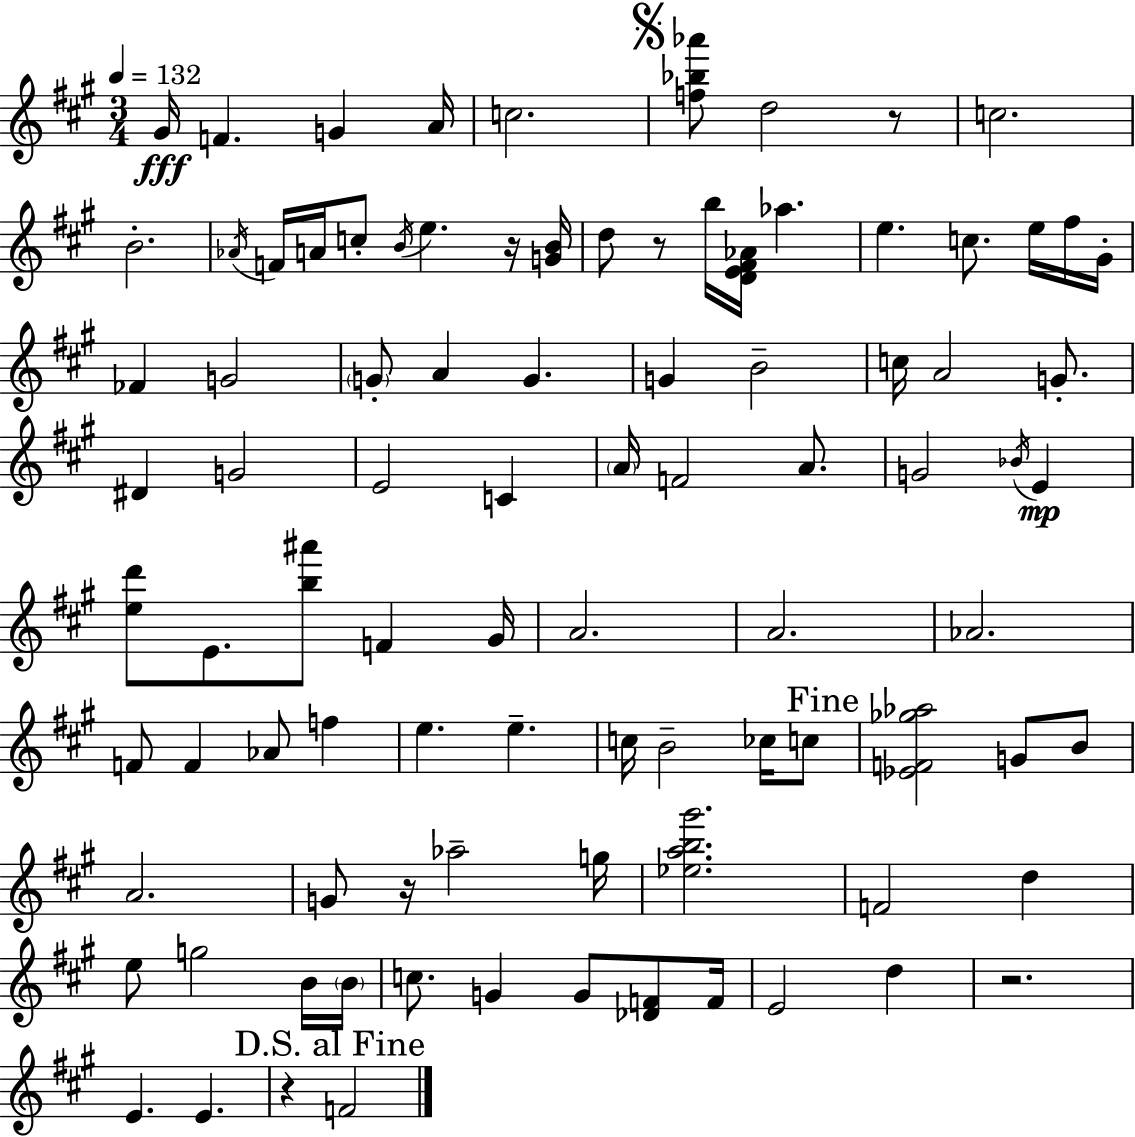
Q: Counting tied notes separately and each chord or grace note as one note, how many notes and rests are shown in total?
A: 93